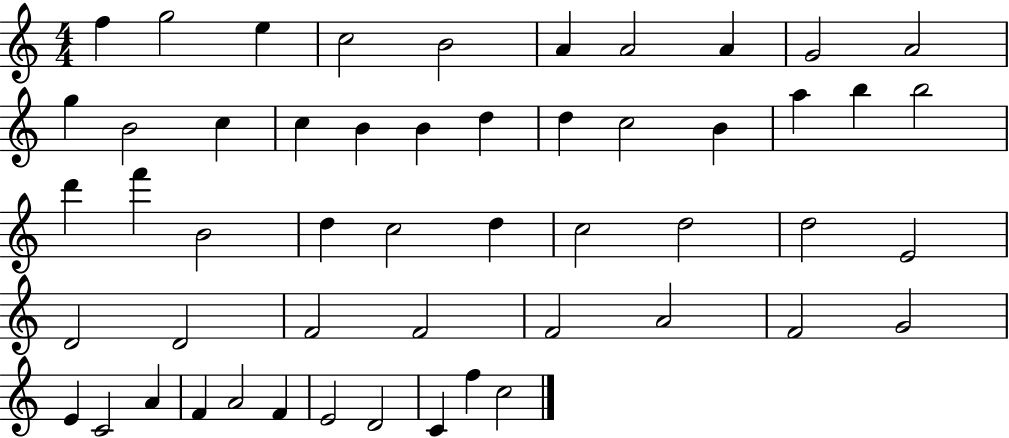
X:1
T:
M:4/4
L:1/8
K:C
f2 g4 e2 | c4 B4 | A2 A4 A2 | G4 A4 |
g2 B4 c2 | c2 B2 B2 d2 | d2 c4 B2 | a2 b2 b4 |
d'2 f'2 B4 | d2 c4 d2 | c4 d4 | d4 E4 |
D4 D4 | F4 F4 | F4 A4 | F4 G4 |
E2 C4 A2 | F2 A4 F2 | E4 D4 | C2 f2 c4 |]